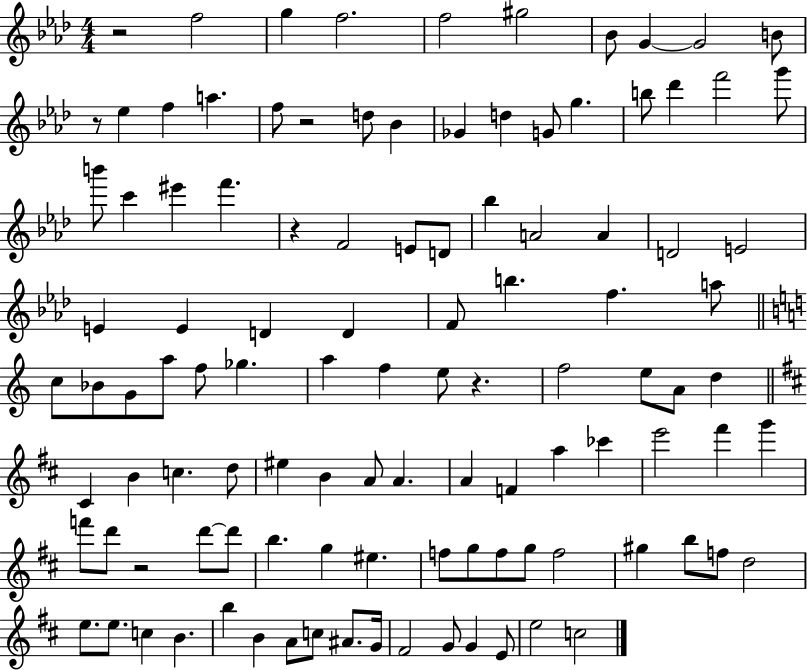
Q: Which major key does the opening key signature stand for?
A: Ab major